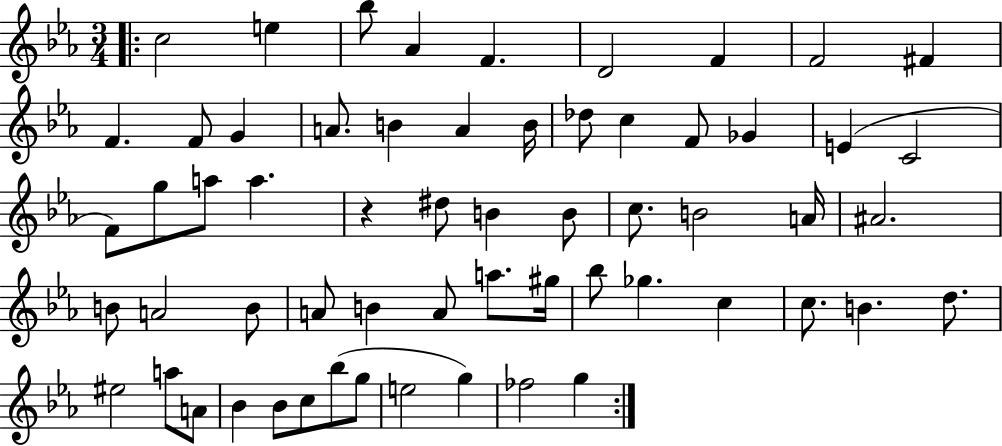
{
  \clef treble
  \numericTimeSignature
  \time 3/4
  \key ees \major
  \repeat volta 2 { \bar ".|:" c''2 e''4 | bes''8 aes'4 f'4. | d'2 f'4 | f'2 fis'4 | \break f'4. f'8 g'4 | a'8. b'4 a'4 b'16 | des''8 c''4 f'8 ges'4 | e'4( c'2 | \break f'8) g''8 a''8 a''4. | r4 dis''8 b'4 b'8 | c''8. b'2 a'16 | ais'2. | \break b'8 a'2 b'8 | a'8 b'4 a'8 a''8. gis''16 | bes''8 ges''4. c''4 | c''8. b'4. d''8. | \break eis''2 a''8 a'8 | bes'4 bes'8 c''8 bes''8( g''8 | e''2 g''4) | fes''2 g''4 | \break }
}